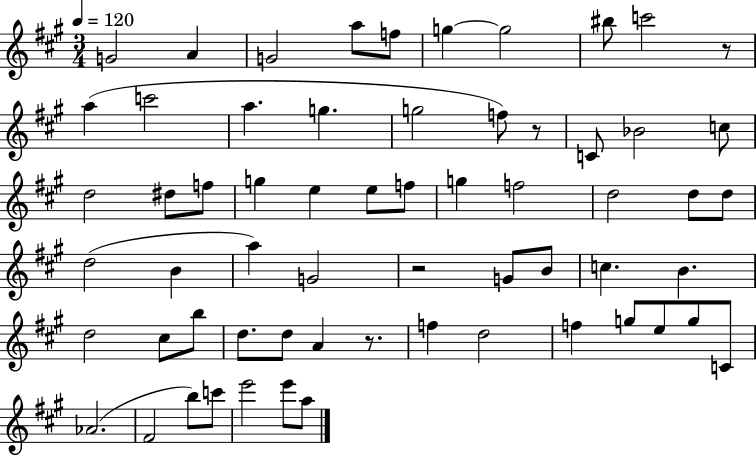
G4/h A4/q G4/h A5/e F5/e G5/q G5/h B#5/e C6/h R/e A5/q C6/h A5/q. G5/q. G5/h F5/e R/e C4/e Bb4/h C5/e D5/h D#5/e F5/e G5/q E5/q E5/e F5/e G5/q F5/h D5/h D5/e D5/e D5/h B4/q A5/q G4/h R/h G4/e B4/e C5/q. B4/q. D5/h C#5/e B5/e D5/e. D5/e A4/q R/e. F5/q D5/h F5/q G5/e E5/e G5/e C4/e Ab4/h. F#4/h B5/e C6/e E6/h E6/e A5/e